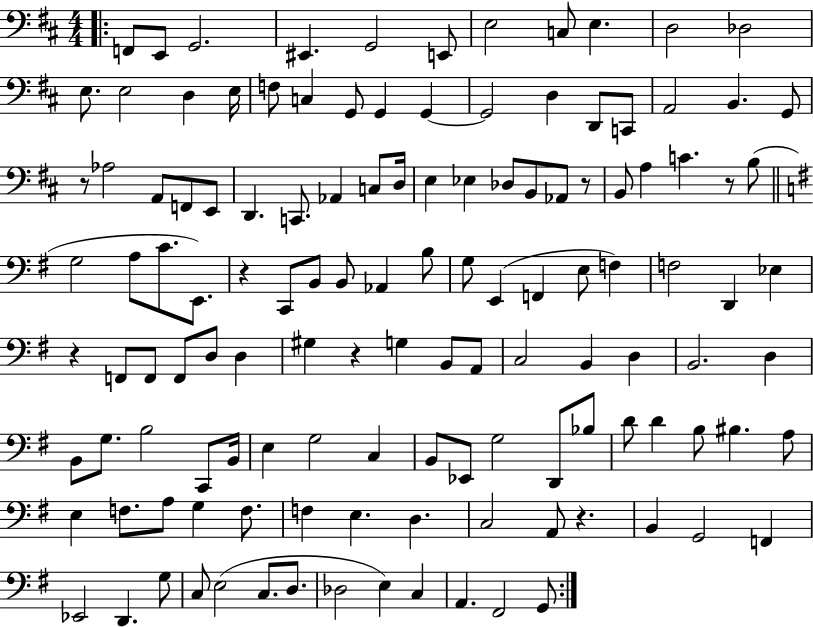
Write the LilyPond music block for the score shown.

{
  \clef bass
  \numericTimeSignature
  \time 4/4
  \key d \major
  \repeat volta 2 { \bar ".|:" f,8 e,8 g,2. | eis,4. g,2 e,8 | e2 c8 e4. | d2 des2 | \break e8. e2 d4 e16 | f8 c4 g,8 g,4 g,4~ | g,2 d4 d,8 c,8 | a,2 b,4. g,8 | \break r8 aes2 a,8 f,8 e,8 | d,4. c,8. aes,4 c8 d16 | e4 ees4 des8 b,8 aes,8 r8 | b,8 a4 c'4. r8 b8( | \break \bar "||" \break \key e \minor g2 a8 c'8. e,8.) | r4 c,8 b,8 b,8 aes,4 b8 | g8 e,4( f,4 e8 f4) | f2 d,4 ees4 | \break r4 f,8 f,8 f,8 d8 d4 | gis4 r4 g4 b,8 a,8 | c2 b,4 d4 | b,2. d4 | \break b,8 g8. b2 c,8 b,16 | e4 g2 c4 | b,8 ees,8 g2 d,8 bes8 | d'8 d'4 b8 bis4. a8 | \break e4 f8. a8 g4 f8. | f4 e4. d4. | c2 a,8 r4. | b,4 g,2 f,4 | \break ees,2 d,4. g8 | c8 e2( c8. d8. | des2 e4) c4 | a,4. fis,2 g,8 | \break }
}